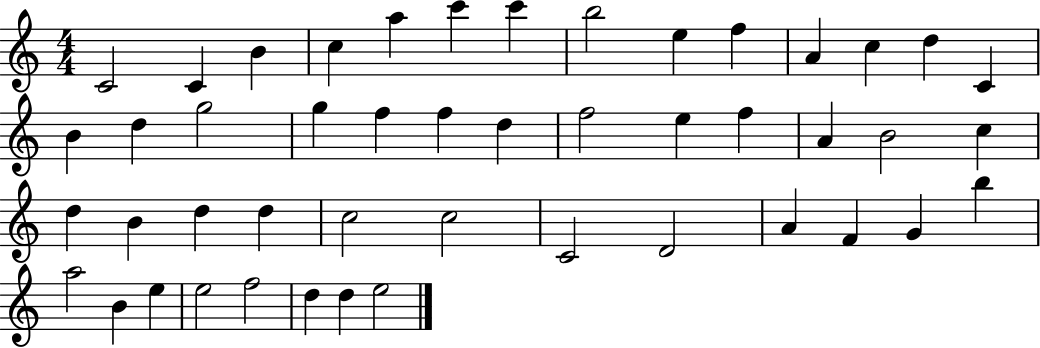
C4/h C4/q B4/q C5/q A5/q C6/q C6/q B5/h E5/q F5/q A4/q C5/q D5/q C4/q B4/q D5/q G5/h G5/q F5/q F5/q D5/q F5/h E5/q F5/q A4/q B4/h C5/q D5/q B4/q D5/q D5/q C5/h C5/h C4/h D4/h A4/q F4/q G4/q B5/q A5/h B4/q E5/q E5/h F5/h D5/q D5/q E5/h